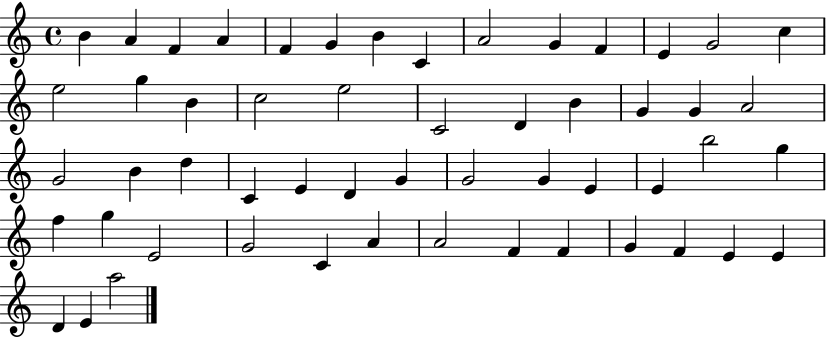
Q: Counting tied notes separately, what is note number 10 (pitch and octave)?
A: G4